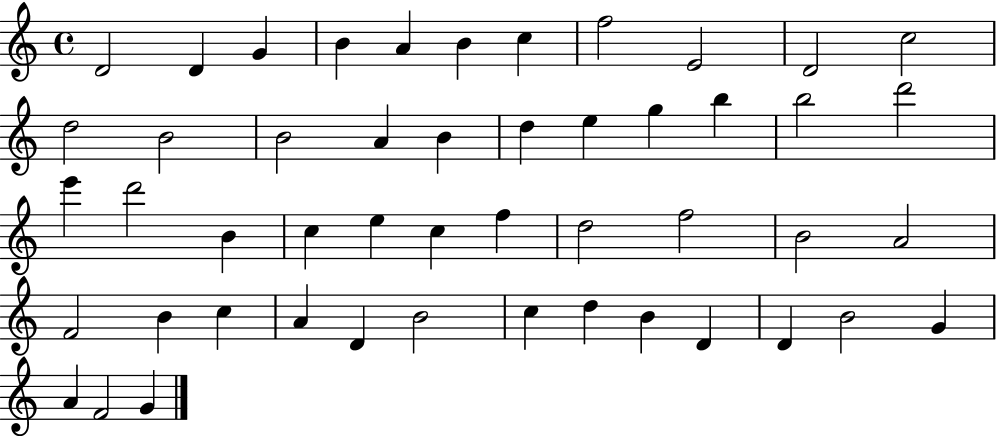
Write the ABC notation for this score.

X:1
T:
M:C
L:1/8
K:C
D4 D2 G2 | B2 A2 B2 c2 | f4 E4 | D4 c4 |
d4 B4 | B4 A2 B2 | d2 e2 g2 b2 | b4 d'4 |
e'2 d'4 B2 | c2 e2 c2 f2 | d4 f4 | B4 A4 |
F4 B2 c2 | A2 D2 B4 | c2 d2 B2 D2 | D2 B4 G2 |
A2 F4 G2 |]